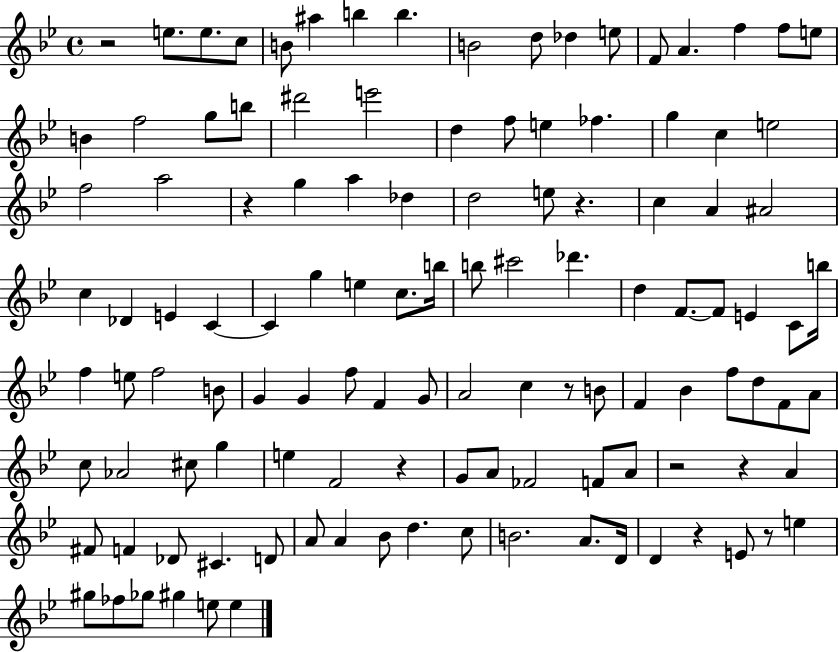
X:1
T:
M:C
L:1/8
K:Bb
z4 =e3/2 =e3/2 c | =B ^a2 =b2 =b3 | =B4 d _d2 =e | F A3 f2 f =e |
=B2 f4 g =b | ^d'4 =e'4 | d2 f =e2 _f3 | g2 c2 =e4 |
f4 a4 | z2 g2 a2 _d2 | d4 =e z3 | c2 A2 ^A4 |
c2 _D2 =E2 C2- | C2 g2 =e2 c3/2 =b/2 | =b ^c'4 _d'3 | d2 F3/2- F =E2 C =b/2 |
f2 =e f4 =B | G2 G2 f F2 G | A4 c2 z =B | F2 B2 f d F A |
c _A4 ^c g2 | =e2 F4 z2 | G A _F4 =F A | z4 z2 A2 |
^F =F2 _D ^C3 =D | A A2 B d3 c | =B6 A3/2 D/2 | D2 z2 =E z =e2 |
^g _f _g ^g2 =e =e2 |]